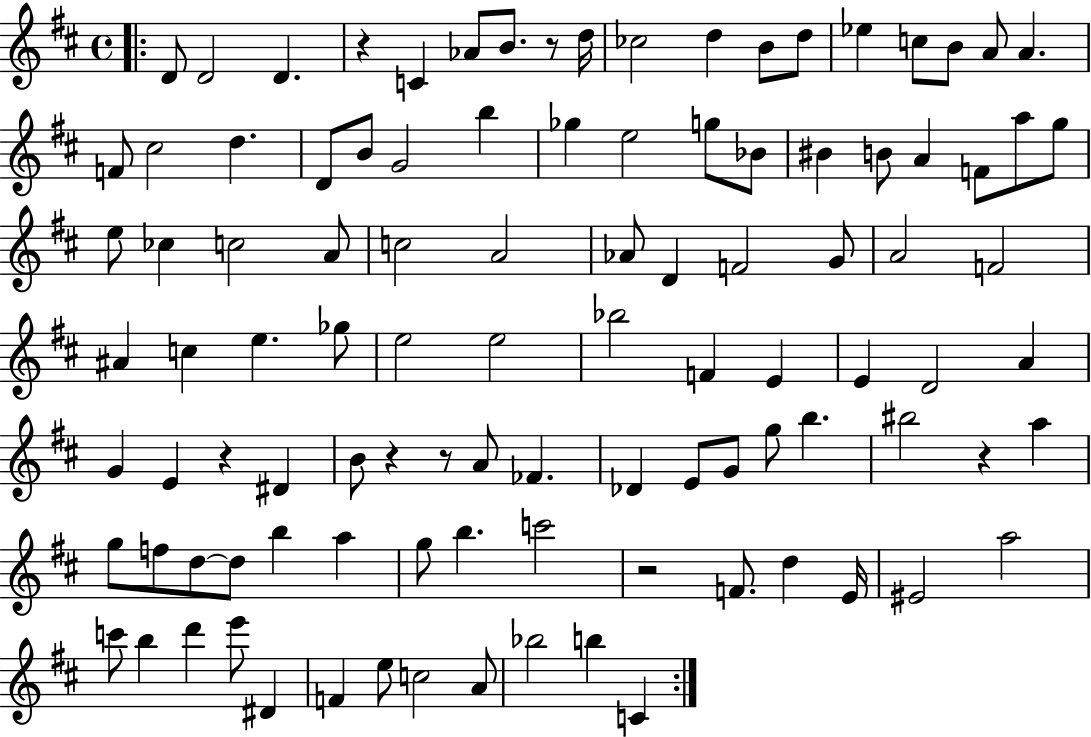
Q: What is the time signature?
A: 4/4